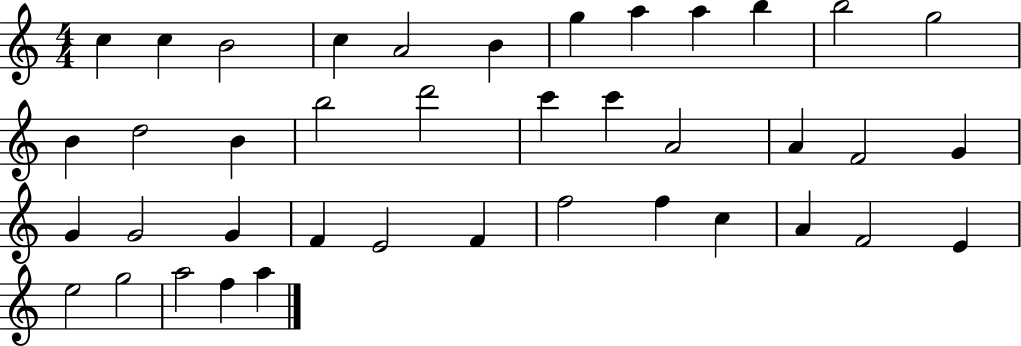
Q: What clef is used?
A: treble